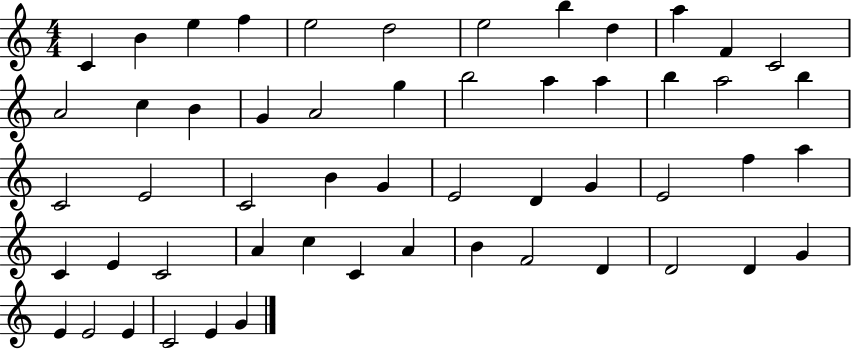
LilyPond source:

{
  \clef treble
  \numericTimeSignature
  \time 4/4
  \key c \major
  c'4 b'4 e''4 f''4 | e''2 d''2 | e''2 b''4 d''4 | a''4 f'4 c'2 | \break a'2 c''4 b'4 | g'4 a'2 g''4 | b''2 a''4 a''4 | b''4 a''2 b''4 | \break c'2 e'2 | c'2 b'4 g'4 | e'2 d'4 g'4 | e'2 f''4 a''4 | \break c'4 e'4 c'2 | a'4 c''4 c'4 a'4 | b'4 f'2 d'4 | d'2 d'4 g'4 | \break e'4 e'2 e'4 | c'2 e'4 g'4 | \bar "|."
}